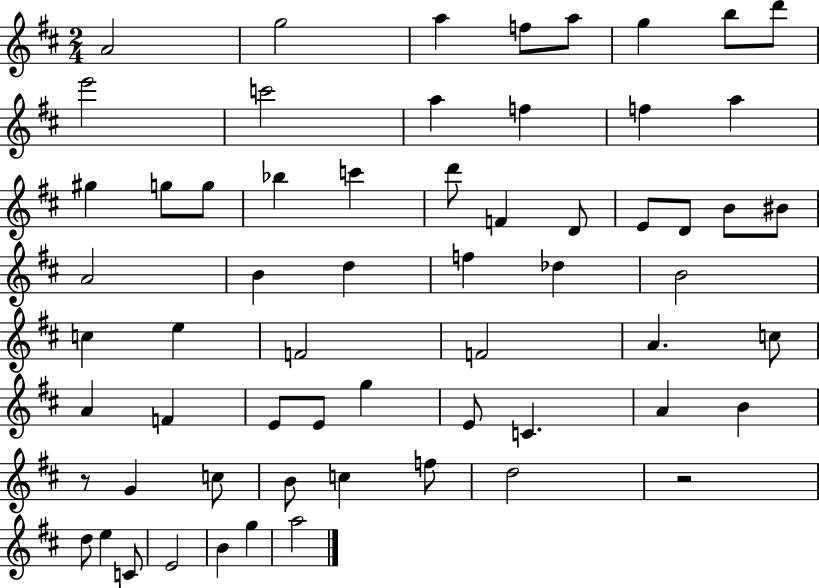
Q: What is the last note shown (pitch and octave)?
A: A5